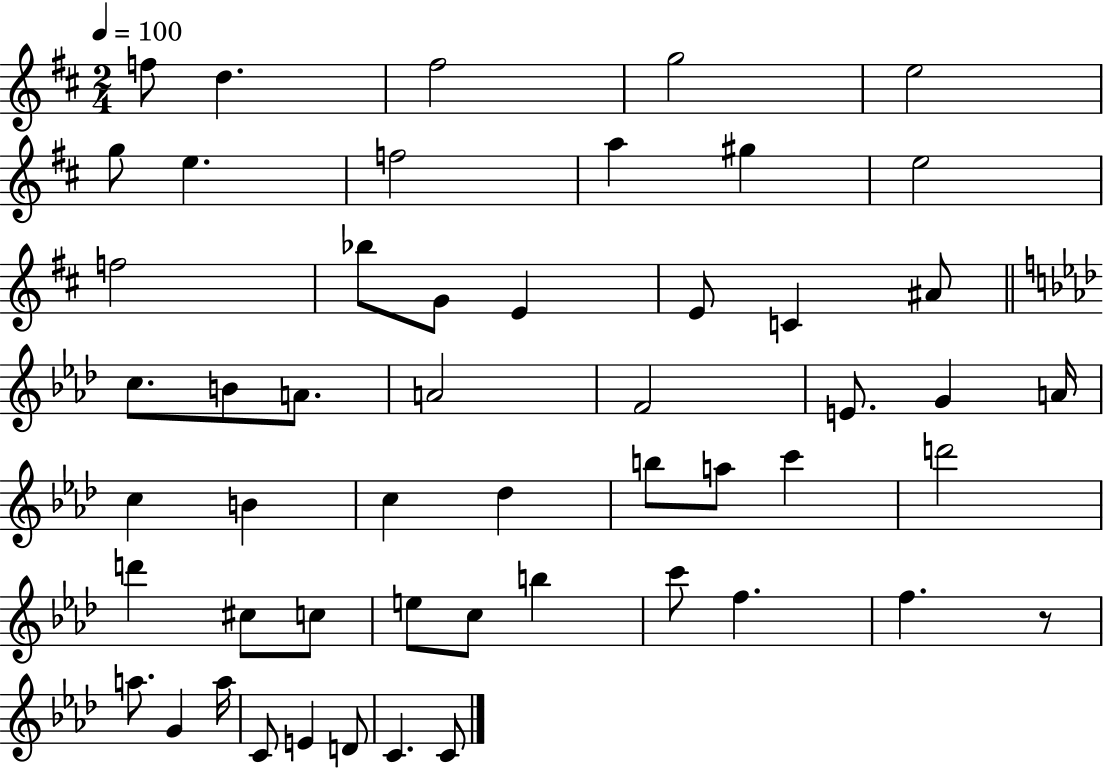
F5/e D5/q. F#5/h G5/h E5/h G5/e E5/q. F5/h A5/q G#5/q E5/h F5/h Bb5/e G4/e E4/q E4/e C4/q A#4/e C5/e. B4/e A4/e. A4/h F4/h E4/e. G4/q A4/s C5/q B4/q C5/q Db5/q B5/e A5/e C6/q D6/h D6/q C#5/e C5/e E5/e C5/e B5/q C6/e F5/q. F5/q. R/e A5/e. G4/q A5/s C4/e E4/q D4/e C4/q. C4/e